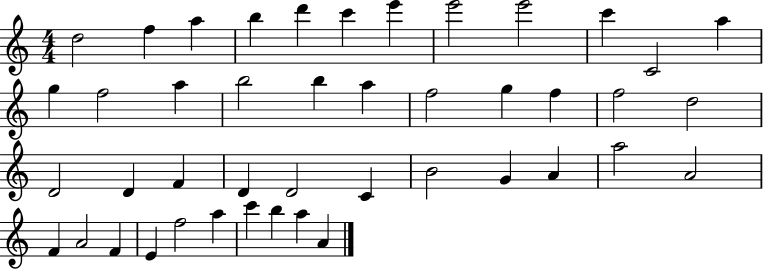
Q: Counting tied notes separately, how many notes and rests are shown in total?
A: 44